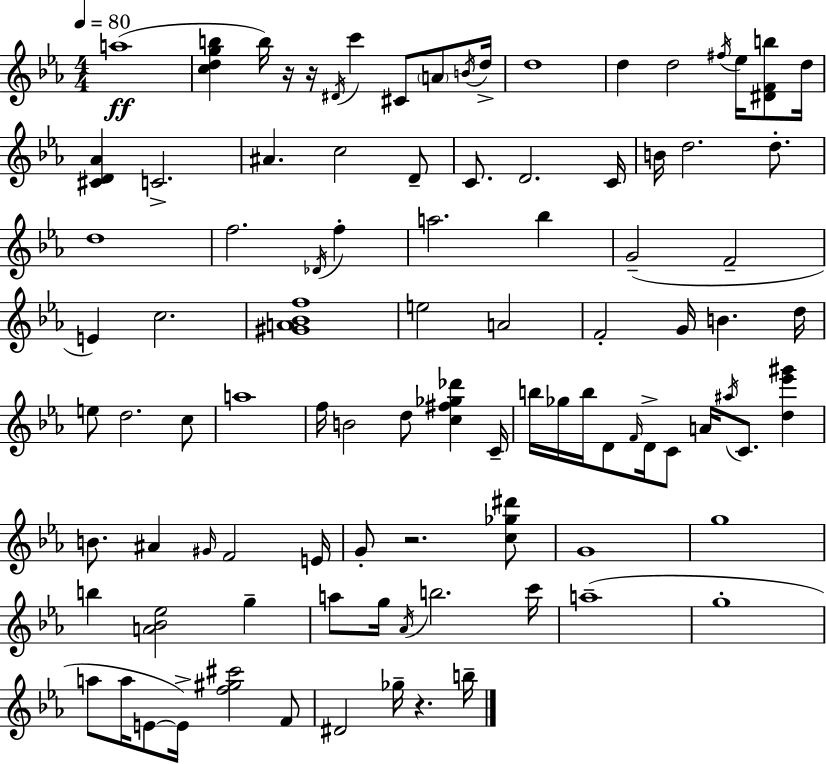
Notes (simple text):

A5/w [C5,D5,G5,B5]/q B5/s R/s R/s {D#4/s} C6/q C#4/e A4/e {B4/s} D5/s D5/w D5/q D5/h {F#5/s} Eb5/s [D#4,F4,B5]/e D5/s [C#4,D4,Ab4]/q C4/h. A#4/q. C5/h D4/e C4/e. D4/h. C4/s B4/s D5/h. D5/e. D5/w F5/h. {Db4/s} F5/q A5/h. Bb5/q G4/h F4/h E4/q C5/h. [G#4,A4,Bb4,F5]/w E5/h A4/h F4/h G4/s B4/q. D5/s E5/e D5/h. C5/e A5/w F5/s B4/h D5/e [C5,F#5,Gb5,Db6]/q C4/s B5/s Gb5/s B5/s D4/e {F4/s} D4/s C4/e A4/s {A#5/s} C4/e. [D5,Eb6,G#6]/q B4/e. A#4/q {G#4/s} F4/h E4/s G4/e R/h. [C5,Gb5,D#6]/e G4/w G5/w B5/q [A4,Bb4,Eb5]/h G5/q A5/e G5/s {Ab4/s} B5/h. C6/s A5/w G5/w A5/e A5/s E4/e E4/s [F5,G#5,C#6]/h F4/e D#4/h Gb5/s R/q. B5/s